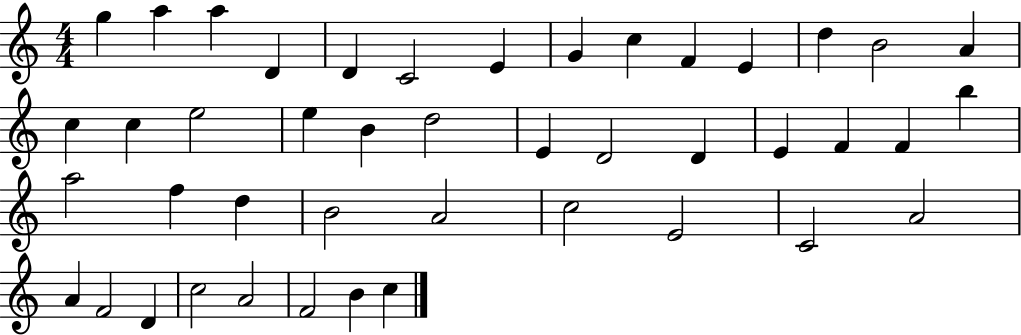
X:1
T:
M:4/4
L:1/8
K:C
g2 a2 a2 D2 | D2 C4 E2 | G2 c2 F2 E2 | d2 B4 A2 |
c2 c2 e4 | e2 B2 d4 | E2 D4 D2 | E2 F2 F2 b2 |
a4 f2 d2 | B4 A4 | c4 E4 | C4 A4 |
A2 F4 D2 | c4 A4 | F4 B2 c2 |]